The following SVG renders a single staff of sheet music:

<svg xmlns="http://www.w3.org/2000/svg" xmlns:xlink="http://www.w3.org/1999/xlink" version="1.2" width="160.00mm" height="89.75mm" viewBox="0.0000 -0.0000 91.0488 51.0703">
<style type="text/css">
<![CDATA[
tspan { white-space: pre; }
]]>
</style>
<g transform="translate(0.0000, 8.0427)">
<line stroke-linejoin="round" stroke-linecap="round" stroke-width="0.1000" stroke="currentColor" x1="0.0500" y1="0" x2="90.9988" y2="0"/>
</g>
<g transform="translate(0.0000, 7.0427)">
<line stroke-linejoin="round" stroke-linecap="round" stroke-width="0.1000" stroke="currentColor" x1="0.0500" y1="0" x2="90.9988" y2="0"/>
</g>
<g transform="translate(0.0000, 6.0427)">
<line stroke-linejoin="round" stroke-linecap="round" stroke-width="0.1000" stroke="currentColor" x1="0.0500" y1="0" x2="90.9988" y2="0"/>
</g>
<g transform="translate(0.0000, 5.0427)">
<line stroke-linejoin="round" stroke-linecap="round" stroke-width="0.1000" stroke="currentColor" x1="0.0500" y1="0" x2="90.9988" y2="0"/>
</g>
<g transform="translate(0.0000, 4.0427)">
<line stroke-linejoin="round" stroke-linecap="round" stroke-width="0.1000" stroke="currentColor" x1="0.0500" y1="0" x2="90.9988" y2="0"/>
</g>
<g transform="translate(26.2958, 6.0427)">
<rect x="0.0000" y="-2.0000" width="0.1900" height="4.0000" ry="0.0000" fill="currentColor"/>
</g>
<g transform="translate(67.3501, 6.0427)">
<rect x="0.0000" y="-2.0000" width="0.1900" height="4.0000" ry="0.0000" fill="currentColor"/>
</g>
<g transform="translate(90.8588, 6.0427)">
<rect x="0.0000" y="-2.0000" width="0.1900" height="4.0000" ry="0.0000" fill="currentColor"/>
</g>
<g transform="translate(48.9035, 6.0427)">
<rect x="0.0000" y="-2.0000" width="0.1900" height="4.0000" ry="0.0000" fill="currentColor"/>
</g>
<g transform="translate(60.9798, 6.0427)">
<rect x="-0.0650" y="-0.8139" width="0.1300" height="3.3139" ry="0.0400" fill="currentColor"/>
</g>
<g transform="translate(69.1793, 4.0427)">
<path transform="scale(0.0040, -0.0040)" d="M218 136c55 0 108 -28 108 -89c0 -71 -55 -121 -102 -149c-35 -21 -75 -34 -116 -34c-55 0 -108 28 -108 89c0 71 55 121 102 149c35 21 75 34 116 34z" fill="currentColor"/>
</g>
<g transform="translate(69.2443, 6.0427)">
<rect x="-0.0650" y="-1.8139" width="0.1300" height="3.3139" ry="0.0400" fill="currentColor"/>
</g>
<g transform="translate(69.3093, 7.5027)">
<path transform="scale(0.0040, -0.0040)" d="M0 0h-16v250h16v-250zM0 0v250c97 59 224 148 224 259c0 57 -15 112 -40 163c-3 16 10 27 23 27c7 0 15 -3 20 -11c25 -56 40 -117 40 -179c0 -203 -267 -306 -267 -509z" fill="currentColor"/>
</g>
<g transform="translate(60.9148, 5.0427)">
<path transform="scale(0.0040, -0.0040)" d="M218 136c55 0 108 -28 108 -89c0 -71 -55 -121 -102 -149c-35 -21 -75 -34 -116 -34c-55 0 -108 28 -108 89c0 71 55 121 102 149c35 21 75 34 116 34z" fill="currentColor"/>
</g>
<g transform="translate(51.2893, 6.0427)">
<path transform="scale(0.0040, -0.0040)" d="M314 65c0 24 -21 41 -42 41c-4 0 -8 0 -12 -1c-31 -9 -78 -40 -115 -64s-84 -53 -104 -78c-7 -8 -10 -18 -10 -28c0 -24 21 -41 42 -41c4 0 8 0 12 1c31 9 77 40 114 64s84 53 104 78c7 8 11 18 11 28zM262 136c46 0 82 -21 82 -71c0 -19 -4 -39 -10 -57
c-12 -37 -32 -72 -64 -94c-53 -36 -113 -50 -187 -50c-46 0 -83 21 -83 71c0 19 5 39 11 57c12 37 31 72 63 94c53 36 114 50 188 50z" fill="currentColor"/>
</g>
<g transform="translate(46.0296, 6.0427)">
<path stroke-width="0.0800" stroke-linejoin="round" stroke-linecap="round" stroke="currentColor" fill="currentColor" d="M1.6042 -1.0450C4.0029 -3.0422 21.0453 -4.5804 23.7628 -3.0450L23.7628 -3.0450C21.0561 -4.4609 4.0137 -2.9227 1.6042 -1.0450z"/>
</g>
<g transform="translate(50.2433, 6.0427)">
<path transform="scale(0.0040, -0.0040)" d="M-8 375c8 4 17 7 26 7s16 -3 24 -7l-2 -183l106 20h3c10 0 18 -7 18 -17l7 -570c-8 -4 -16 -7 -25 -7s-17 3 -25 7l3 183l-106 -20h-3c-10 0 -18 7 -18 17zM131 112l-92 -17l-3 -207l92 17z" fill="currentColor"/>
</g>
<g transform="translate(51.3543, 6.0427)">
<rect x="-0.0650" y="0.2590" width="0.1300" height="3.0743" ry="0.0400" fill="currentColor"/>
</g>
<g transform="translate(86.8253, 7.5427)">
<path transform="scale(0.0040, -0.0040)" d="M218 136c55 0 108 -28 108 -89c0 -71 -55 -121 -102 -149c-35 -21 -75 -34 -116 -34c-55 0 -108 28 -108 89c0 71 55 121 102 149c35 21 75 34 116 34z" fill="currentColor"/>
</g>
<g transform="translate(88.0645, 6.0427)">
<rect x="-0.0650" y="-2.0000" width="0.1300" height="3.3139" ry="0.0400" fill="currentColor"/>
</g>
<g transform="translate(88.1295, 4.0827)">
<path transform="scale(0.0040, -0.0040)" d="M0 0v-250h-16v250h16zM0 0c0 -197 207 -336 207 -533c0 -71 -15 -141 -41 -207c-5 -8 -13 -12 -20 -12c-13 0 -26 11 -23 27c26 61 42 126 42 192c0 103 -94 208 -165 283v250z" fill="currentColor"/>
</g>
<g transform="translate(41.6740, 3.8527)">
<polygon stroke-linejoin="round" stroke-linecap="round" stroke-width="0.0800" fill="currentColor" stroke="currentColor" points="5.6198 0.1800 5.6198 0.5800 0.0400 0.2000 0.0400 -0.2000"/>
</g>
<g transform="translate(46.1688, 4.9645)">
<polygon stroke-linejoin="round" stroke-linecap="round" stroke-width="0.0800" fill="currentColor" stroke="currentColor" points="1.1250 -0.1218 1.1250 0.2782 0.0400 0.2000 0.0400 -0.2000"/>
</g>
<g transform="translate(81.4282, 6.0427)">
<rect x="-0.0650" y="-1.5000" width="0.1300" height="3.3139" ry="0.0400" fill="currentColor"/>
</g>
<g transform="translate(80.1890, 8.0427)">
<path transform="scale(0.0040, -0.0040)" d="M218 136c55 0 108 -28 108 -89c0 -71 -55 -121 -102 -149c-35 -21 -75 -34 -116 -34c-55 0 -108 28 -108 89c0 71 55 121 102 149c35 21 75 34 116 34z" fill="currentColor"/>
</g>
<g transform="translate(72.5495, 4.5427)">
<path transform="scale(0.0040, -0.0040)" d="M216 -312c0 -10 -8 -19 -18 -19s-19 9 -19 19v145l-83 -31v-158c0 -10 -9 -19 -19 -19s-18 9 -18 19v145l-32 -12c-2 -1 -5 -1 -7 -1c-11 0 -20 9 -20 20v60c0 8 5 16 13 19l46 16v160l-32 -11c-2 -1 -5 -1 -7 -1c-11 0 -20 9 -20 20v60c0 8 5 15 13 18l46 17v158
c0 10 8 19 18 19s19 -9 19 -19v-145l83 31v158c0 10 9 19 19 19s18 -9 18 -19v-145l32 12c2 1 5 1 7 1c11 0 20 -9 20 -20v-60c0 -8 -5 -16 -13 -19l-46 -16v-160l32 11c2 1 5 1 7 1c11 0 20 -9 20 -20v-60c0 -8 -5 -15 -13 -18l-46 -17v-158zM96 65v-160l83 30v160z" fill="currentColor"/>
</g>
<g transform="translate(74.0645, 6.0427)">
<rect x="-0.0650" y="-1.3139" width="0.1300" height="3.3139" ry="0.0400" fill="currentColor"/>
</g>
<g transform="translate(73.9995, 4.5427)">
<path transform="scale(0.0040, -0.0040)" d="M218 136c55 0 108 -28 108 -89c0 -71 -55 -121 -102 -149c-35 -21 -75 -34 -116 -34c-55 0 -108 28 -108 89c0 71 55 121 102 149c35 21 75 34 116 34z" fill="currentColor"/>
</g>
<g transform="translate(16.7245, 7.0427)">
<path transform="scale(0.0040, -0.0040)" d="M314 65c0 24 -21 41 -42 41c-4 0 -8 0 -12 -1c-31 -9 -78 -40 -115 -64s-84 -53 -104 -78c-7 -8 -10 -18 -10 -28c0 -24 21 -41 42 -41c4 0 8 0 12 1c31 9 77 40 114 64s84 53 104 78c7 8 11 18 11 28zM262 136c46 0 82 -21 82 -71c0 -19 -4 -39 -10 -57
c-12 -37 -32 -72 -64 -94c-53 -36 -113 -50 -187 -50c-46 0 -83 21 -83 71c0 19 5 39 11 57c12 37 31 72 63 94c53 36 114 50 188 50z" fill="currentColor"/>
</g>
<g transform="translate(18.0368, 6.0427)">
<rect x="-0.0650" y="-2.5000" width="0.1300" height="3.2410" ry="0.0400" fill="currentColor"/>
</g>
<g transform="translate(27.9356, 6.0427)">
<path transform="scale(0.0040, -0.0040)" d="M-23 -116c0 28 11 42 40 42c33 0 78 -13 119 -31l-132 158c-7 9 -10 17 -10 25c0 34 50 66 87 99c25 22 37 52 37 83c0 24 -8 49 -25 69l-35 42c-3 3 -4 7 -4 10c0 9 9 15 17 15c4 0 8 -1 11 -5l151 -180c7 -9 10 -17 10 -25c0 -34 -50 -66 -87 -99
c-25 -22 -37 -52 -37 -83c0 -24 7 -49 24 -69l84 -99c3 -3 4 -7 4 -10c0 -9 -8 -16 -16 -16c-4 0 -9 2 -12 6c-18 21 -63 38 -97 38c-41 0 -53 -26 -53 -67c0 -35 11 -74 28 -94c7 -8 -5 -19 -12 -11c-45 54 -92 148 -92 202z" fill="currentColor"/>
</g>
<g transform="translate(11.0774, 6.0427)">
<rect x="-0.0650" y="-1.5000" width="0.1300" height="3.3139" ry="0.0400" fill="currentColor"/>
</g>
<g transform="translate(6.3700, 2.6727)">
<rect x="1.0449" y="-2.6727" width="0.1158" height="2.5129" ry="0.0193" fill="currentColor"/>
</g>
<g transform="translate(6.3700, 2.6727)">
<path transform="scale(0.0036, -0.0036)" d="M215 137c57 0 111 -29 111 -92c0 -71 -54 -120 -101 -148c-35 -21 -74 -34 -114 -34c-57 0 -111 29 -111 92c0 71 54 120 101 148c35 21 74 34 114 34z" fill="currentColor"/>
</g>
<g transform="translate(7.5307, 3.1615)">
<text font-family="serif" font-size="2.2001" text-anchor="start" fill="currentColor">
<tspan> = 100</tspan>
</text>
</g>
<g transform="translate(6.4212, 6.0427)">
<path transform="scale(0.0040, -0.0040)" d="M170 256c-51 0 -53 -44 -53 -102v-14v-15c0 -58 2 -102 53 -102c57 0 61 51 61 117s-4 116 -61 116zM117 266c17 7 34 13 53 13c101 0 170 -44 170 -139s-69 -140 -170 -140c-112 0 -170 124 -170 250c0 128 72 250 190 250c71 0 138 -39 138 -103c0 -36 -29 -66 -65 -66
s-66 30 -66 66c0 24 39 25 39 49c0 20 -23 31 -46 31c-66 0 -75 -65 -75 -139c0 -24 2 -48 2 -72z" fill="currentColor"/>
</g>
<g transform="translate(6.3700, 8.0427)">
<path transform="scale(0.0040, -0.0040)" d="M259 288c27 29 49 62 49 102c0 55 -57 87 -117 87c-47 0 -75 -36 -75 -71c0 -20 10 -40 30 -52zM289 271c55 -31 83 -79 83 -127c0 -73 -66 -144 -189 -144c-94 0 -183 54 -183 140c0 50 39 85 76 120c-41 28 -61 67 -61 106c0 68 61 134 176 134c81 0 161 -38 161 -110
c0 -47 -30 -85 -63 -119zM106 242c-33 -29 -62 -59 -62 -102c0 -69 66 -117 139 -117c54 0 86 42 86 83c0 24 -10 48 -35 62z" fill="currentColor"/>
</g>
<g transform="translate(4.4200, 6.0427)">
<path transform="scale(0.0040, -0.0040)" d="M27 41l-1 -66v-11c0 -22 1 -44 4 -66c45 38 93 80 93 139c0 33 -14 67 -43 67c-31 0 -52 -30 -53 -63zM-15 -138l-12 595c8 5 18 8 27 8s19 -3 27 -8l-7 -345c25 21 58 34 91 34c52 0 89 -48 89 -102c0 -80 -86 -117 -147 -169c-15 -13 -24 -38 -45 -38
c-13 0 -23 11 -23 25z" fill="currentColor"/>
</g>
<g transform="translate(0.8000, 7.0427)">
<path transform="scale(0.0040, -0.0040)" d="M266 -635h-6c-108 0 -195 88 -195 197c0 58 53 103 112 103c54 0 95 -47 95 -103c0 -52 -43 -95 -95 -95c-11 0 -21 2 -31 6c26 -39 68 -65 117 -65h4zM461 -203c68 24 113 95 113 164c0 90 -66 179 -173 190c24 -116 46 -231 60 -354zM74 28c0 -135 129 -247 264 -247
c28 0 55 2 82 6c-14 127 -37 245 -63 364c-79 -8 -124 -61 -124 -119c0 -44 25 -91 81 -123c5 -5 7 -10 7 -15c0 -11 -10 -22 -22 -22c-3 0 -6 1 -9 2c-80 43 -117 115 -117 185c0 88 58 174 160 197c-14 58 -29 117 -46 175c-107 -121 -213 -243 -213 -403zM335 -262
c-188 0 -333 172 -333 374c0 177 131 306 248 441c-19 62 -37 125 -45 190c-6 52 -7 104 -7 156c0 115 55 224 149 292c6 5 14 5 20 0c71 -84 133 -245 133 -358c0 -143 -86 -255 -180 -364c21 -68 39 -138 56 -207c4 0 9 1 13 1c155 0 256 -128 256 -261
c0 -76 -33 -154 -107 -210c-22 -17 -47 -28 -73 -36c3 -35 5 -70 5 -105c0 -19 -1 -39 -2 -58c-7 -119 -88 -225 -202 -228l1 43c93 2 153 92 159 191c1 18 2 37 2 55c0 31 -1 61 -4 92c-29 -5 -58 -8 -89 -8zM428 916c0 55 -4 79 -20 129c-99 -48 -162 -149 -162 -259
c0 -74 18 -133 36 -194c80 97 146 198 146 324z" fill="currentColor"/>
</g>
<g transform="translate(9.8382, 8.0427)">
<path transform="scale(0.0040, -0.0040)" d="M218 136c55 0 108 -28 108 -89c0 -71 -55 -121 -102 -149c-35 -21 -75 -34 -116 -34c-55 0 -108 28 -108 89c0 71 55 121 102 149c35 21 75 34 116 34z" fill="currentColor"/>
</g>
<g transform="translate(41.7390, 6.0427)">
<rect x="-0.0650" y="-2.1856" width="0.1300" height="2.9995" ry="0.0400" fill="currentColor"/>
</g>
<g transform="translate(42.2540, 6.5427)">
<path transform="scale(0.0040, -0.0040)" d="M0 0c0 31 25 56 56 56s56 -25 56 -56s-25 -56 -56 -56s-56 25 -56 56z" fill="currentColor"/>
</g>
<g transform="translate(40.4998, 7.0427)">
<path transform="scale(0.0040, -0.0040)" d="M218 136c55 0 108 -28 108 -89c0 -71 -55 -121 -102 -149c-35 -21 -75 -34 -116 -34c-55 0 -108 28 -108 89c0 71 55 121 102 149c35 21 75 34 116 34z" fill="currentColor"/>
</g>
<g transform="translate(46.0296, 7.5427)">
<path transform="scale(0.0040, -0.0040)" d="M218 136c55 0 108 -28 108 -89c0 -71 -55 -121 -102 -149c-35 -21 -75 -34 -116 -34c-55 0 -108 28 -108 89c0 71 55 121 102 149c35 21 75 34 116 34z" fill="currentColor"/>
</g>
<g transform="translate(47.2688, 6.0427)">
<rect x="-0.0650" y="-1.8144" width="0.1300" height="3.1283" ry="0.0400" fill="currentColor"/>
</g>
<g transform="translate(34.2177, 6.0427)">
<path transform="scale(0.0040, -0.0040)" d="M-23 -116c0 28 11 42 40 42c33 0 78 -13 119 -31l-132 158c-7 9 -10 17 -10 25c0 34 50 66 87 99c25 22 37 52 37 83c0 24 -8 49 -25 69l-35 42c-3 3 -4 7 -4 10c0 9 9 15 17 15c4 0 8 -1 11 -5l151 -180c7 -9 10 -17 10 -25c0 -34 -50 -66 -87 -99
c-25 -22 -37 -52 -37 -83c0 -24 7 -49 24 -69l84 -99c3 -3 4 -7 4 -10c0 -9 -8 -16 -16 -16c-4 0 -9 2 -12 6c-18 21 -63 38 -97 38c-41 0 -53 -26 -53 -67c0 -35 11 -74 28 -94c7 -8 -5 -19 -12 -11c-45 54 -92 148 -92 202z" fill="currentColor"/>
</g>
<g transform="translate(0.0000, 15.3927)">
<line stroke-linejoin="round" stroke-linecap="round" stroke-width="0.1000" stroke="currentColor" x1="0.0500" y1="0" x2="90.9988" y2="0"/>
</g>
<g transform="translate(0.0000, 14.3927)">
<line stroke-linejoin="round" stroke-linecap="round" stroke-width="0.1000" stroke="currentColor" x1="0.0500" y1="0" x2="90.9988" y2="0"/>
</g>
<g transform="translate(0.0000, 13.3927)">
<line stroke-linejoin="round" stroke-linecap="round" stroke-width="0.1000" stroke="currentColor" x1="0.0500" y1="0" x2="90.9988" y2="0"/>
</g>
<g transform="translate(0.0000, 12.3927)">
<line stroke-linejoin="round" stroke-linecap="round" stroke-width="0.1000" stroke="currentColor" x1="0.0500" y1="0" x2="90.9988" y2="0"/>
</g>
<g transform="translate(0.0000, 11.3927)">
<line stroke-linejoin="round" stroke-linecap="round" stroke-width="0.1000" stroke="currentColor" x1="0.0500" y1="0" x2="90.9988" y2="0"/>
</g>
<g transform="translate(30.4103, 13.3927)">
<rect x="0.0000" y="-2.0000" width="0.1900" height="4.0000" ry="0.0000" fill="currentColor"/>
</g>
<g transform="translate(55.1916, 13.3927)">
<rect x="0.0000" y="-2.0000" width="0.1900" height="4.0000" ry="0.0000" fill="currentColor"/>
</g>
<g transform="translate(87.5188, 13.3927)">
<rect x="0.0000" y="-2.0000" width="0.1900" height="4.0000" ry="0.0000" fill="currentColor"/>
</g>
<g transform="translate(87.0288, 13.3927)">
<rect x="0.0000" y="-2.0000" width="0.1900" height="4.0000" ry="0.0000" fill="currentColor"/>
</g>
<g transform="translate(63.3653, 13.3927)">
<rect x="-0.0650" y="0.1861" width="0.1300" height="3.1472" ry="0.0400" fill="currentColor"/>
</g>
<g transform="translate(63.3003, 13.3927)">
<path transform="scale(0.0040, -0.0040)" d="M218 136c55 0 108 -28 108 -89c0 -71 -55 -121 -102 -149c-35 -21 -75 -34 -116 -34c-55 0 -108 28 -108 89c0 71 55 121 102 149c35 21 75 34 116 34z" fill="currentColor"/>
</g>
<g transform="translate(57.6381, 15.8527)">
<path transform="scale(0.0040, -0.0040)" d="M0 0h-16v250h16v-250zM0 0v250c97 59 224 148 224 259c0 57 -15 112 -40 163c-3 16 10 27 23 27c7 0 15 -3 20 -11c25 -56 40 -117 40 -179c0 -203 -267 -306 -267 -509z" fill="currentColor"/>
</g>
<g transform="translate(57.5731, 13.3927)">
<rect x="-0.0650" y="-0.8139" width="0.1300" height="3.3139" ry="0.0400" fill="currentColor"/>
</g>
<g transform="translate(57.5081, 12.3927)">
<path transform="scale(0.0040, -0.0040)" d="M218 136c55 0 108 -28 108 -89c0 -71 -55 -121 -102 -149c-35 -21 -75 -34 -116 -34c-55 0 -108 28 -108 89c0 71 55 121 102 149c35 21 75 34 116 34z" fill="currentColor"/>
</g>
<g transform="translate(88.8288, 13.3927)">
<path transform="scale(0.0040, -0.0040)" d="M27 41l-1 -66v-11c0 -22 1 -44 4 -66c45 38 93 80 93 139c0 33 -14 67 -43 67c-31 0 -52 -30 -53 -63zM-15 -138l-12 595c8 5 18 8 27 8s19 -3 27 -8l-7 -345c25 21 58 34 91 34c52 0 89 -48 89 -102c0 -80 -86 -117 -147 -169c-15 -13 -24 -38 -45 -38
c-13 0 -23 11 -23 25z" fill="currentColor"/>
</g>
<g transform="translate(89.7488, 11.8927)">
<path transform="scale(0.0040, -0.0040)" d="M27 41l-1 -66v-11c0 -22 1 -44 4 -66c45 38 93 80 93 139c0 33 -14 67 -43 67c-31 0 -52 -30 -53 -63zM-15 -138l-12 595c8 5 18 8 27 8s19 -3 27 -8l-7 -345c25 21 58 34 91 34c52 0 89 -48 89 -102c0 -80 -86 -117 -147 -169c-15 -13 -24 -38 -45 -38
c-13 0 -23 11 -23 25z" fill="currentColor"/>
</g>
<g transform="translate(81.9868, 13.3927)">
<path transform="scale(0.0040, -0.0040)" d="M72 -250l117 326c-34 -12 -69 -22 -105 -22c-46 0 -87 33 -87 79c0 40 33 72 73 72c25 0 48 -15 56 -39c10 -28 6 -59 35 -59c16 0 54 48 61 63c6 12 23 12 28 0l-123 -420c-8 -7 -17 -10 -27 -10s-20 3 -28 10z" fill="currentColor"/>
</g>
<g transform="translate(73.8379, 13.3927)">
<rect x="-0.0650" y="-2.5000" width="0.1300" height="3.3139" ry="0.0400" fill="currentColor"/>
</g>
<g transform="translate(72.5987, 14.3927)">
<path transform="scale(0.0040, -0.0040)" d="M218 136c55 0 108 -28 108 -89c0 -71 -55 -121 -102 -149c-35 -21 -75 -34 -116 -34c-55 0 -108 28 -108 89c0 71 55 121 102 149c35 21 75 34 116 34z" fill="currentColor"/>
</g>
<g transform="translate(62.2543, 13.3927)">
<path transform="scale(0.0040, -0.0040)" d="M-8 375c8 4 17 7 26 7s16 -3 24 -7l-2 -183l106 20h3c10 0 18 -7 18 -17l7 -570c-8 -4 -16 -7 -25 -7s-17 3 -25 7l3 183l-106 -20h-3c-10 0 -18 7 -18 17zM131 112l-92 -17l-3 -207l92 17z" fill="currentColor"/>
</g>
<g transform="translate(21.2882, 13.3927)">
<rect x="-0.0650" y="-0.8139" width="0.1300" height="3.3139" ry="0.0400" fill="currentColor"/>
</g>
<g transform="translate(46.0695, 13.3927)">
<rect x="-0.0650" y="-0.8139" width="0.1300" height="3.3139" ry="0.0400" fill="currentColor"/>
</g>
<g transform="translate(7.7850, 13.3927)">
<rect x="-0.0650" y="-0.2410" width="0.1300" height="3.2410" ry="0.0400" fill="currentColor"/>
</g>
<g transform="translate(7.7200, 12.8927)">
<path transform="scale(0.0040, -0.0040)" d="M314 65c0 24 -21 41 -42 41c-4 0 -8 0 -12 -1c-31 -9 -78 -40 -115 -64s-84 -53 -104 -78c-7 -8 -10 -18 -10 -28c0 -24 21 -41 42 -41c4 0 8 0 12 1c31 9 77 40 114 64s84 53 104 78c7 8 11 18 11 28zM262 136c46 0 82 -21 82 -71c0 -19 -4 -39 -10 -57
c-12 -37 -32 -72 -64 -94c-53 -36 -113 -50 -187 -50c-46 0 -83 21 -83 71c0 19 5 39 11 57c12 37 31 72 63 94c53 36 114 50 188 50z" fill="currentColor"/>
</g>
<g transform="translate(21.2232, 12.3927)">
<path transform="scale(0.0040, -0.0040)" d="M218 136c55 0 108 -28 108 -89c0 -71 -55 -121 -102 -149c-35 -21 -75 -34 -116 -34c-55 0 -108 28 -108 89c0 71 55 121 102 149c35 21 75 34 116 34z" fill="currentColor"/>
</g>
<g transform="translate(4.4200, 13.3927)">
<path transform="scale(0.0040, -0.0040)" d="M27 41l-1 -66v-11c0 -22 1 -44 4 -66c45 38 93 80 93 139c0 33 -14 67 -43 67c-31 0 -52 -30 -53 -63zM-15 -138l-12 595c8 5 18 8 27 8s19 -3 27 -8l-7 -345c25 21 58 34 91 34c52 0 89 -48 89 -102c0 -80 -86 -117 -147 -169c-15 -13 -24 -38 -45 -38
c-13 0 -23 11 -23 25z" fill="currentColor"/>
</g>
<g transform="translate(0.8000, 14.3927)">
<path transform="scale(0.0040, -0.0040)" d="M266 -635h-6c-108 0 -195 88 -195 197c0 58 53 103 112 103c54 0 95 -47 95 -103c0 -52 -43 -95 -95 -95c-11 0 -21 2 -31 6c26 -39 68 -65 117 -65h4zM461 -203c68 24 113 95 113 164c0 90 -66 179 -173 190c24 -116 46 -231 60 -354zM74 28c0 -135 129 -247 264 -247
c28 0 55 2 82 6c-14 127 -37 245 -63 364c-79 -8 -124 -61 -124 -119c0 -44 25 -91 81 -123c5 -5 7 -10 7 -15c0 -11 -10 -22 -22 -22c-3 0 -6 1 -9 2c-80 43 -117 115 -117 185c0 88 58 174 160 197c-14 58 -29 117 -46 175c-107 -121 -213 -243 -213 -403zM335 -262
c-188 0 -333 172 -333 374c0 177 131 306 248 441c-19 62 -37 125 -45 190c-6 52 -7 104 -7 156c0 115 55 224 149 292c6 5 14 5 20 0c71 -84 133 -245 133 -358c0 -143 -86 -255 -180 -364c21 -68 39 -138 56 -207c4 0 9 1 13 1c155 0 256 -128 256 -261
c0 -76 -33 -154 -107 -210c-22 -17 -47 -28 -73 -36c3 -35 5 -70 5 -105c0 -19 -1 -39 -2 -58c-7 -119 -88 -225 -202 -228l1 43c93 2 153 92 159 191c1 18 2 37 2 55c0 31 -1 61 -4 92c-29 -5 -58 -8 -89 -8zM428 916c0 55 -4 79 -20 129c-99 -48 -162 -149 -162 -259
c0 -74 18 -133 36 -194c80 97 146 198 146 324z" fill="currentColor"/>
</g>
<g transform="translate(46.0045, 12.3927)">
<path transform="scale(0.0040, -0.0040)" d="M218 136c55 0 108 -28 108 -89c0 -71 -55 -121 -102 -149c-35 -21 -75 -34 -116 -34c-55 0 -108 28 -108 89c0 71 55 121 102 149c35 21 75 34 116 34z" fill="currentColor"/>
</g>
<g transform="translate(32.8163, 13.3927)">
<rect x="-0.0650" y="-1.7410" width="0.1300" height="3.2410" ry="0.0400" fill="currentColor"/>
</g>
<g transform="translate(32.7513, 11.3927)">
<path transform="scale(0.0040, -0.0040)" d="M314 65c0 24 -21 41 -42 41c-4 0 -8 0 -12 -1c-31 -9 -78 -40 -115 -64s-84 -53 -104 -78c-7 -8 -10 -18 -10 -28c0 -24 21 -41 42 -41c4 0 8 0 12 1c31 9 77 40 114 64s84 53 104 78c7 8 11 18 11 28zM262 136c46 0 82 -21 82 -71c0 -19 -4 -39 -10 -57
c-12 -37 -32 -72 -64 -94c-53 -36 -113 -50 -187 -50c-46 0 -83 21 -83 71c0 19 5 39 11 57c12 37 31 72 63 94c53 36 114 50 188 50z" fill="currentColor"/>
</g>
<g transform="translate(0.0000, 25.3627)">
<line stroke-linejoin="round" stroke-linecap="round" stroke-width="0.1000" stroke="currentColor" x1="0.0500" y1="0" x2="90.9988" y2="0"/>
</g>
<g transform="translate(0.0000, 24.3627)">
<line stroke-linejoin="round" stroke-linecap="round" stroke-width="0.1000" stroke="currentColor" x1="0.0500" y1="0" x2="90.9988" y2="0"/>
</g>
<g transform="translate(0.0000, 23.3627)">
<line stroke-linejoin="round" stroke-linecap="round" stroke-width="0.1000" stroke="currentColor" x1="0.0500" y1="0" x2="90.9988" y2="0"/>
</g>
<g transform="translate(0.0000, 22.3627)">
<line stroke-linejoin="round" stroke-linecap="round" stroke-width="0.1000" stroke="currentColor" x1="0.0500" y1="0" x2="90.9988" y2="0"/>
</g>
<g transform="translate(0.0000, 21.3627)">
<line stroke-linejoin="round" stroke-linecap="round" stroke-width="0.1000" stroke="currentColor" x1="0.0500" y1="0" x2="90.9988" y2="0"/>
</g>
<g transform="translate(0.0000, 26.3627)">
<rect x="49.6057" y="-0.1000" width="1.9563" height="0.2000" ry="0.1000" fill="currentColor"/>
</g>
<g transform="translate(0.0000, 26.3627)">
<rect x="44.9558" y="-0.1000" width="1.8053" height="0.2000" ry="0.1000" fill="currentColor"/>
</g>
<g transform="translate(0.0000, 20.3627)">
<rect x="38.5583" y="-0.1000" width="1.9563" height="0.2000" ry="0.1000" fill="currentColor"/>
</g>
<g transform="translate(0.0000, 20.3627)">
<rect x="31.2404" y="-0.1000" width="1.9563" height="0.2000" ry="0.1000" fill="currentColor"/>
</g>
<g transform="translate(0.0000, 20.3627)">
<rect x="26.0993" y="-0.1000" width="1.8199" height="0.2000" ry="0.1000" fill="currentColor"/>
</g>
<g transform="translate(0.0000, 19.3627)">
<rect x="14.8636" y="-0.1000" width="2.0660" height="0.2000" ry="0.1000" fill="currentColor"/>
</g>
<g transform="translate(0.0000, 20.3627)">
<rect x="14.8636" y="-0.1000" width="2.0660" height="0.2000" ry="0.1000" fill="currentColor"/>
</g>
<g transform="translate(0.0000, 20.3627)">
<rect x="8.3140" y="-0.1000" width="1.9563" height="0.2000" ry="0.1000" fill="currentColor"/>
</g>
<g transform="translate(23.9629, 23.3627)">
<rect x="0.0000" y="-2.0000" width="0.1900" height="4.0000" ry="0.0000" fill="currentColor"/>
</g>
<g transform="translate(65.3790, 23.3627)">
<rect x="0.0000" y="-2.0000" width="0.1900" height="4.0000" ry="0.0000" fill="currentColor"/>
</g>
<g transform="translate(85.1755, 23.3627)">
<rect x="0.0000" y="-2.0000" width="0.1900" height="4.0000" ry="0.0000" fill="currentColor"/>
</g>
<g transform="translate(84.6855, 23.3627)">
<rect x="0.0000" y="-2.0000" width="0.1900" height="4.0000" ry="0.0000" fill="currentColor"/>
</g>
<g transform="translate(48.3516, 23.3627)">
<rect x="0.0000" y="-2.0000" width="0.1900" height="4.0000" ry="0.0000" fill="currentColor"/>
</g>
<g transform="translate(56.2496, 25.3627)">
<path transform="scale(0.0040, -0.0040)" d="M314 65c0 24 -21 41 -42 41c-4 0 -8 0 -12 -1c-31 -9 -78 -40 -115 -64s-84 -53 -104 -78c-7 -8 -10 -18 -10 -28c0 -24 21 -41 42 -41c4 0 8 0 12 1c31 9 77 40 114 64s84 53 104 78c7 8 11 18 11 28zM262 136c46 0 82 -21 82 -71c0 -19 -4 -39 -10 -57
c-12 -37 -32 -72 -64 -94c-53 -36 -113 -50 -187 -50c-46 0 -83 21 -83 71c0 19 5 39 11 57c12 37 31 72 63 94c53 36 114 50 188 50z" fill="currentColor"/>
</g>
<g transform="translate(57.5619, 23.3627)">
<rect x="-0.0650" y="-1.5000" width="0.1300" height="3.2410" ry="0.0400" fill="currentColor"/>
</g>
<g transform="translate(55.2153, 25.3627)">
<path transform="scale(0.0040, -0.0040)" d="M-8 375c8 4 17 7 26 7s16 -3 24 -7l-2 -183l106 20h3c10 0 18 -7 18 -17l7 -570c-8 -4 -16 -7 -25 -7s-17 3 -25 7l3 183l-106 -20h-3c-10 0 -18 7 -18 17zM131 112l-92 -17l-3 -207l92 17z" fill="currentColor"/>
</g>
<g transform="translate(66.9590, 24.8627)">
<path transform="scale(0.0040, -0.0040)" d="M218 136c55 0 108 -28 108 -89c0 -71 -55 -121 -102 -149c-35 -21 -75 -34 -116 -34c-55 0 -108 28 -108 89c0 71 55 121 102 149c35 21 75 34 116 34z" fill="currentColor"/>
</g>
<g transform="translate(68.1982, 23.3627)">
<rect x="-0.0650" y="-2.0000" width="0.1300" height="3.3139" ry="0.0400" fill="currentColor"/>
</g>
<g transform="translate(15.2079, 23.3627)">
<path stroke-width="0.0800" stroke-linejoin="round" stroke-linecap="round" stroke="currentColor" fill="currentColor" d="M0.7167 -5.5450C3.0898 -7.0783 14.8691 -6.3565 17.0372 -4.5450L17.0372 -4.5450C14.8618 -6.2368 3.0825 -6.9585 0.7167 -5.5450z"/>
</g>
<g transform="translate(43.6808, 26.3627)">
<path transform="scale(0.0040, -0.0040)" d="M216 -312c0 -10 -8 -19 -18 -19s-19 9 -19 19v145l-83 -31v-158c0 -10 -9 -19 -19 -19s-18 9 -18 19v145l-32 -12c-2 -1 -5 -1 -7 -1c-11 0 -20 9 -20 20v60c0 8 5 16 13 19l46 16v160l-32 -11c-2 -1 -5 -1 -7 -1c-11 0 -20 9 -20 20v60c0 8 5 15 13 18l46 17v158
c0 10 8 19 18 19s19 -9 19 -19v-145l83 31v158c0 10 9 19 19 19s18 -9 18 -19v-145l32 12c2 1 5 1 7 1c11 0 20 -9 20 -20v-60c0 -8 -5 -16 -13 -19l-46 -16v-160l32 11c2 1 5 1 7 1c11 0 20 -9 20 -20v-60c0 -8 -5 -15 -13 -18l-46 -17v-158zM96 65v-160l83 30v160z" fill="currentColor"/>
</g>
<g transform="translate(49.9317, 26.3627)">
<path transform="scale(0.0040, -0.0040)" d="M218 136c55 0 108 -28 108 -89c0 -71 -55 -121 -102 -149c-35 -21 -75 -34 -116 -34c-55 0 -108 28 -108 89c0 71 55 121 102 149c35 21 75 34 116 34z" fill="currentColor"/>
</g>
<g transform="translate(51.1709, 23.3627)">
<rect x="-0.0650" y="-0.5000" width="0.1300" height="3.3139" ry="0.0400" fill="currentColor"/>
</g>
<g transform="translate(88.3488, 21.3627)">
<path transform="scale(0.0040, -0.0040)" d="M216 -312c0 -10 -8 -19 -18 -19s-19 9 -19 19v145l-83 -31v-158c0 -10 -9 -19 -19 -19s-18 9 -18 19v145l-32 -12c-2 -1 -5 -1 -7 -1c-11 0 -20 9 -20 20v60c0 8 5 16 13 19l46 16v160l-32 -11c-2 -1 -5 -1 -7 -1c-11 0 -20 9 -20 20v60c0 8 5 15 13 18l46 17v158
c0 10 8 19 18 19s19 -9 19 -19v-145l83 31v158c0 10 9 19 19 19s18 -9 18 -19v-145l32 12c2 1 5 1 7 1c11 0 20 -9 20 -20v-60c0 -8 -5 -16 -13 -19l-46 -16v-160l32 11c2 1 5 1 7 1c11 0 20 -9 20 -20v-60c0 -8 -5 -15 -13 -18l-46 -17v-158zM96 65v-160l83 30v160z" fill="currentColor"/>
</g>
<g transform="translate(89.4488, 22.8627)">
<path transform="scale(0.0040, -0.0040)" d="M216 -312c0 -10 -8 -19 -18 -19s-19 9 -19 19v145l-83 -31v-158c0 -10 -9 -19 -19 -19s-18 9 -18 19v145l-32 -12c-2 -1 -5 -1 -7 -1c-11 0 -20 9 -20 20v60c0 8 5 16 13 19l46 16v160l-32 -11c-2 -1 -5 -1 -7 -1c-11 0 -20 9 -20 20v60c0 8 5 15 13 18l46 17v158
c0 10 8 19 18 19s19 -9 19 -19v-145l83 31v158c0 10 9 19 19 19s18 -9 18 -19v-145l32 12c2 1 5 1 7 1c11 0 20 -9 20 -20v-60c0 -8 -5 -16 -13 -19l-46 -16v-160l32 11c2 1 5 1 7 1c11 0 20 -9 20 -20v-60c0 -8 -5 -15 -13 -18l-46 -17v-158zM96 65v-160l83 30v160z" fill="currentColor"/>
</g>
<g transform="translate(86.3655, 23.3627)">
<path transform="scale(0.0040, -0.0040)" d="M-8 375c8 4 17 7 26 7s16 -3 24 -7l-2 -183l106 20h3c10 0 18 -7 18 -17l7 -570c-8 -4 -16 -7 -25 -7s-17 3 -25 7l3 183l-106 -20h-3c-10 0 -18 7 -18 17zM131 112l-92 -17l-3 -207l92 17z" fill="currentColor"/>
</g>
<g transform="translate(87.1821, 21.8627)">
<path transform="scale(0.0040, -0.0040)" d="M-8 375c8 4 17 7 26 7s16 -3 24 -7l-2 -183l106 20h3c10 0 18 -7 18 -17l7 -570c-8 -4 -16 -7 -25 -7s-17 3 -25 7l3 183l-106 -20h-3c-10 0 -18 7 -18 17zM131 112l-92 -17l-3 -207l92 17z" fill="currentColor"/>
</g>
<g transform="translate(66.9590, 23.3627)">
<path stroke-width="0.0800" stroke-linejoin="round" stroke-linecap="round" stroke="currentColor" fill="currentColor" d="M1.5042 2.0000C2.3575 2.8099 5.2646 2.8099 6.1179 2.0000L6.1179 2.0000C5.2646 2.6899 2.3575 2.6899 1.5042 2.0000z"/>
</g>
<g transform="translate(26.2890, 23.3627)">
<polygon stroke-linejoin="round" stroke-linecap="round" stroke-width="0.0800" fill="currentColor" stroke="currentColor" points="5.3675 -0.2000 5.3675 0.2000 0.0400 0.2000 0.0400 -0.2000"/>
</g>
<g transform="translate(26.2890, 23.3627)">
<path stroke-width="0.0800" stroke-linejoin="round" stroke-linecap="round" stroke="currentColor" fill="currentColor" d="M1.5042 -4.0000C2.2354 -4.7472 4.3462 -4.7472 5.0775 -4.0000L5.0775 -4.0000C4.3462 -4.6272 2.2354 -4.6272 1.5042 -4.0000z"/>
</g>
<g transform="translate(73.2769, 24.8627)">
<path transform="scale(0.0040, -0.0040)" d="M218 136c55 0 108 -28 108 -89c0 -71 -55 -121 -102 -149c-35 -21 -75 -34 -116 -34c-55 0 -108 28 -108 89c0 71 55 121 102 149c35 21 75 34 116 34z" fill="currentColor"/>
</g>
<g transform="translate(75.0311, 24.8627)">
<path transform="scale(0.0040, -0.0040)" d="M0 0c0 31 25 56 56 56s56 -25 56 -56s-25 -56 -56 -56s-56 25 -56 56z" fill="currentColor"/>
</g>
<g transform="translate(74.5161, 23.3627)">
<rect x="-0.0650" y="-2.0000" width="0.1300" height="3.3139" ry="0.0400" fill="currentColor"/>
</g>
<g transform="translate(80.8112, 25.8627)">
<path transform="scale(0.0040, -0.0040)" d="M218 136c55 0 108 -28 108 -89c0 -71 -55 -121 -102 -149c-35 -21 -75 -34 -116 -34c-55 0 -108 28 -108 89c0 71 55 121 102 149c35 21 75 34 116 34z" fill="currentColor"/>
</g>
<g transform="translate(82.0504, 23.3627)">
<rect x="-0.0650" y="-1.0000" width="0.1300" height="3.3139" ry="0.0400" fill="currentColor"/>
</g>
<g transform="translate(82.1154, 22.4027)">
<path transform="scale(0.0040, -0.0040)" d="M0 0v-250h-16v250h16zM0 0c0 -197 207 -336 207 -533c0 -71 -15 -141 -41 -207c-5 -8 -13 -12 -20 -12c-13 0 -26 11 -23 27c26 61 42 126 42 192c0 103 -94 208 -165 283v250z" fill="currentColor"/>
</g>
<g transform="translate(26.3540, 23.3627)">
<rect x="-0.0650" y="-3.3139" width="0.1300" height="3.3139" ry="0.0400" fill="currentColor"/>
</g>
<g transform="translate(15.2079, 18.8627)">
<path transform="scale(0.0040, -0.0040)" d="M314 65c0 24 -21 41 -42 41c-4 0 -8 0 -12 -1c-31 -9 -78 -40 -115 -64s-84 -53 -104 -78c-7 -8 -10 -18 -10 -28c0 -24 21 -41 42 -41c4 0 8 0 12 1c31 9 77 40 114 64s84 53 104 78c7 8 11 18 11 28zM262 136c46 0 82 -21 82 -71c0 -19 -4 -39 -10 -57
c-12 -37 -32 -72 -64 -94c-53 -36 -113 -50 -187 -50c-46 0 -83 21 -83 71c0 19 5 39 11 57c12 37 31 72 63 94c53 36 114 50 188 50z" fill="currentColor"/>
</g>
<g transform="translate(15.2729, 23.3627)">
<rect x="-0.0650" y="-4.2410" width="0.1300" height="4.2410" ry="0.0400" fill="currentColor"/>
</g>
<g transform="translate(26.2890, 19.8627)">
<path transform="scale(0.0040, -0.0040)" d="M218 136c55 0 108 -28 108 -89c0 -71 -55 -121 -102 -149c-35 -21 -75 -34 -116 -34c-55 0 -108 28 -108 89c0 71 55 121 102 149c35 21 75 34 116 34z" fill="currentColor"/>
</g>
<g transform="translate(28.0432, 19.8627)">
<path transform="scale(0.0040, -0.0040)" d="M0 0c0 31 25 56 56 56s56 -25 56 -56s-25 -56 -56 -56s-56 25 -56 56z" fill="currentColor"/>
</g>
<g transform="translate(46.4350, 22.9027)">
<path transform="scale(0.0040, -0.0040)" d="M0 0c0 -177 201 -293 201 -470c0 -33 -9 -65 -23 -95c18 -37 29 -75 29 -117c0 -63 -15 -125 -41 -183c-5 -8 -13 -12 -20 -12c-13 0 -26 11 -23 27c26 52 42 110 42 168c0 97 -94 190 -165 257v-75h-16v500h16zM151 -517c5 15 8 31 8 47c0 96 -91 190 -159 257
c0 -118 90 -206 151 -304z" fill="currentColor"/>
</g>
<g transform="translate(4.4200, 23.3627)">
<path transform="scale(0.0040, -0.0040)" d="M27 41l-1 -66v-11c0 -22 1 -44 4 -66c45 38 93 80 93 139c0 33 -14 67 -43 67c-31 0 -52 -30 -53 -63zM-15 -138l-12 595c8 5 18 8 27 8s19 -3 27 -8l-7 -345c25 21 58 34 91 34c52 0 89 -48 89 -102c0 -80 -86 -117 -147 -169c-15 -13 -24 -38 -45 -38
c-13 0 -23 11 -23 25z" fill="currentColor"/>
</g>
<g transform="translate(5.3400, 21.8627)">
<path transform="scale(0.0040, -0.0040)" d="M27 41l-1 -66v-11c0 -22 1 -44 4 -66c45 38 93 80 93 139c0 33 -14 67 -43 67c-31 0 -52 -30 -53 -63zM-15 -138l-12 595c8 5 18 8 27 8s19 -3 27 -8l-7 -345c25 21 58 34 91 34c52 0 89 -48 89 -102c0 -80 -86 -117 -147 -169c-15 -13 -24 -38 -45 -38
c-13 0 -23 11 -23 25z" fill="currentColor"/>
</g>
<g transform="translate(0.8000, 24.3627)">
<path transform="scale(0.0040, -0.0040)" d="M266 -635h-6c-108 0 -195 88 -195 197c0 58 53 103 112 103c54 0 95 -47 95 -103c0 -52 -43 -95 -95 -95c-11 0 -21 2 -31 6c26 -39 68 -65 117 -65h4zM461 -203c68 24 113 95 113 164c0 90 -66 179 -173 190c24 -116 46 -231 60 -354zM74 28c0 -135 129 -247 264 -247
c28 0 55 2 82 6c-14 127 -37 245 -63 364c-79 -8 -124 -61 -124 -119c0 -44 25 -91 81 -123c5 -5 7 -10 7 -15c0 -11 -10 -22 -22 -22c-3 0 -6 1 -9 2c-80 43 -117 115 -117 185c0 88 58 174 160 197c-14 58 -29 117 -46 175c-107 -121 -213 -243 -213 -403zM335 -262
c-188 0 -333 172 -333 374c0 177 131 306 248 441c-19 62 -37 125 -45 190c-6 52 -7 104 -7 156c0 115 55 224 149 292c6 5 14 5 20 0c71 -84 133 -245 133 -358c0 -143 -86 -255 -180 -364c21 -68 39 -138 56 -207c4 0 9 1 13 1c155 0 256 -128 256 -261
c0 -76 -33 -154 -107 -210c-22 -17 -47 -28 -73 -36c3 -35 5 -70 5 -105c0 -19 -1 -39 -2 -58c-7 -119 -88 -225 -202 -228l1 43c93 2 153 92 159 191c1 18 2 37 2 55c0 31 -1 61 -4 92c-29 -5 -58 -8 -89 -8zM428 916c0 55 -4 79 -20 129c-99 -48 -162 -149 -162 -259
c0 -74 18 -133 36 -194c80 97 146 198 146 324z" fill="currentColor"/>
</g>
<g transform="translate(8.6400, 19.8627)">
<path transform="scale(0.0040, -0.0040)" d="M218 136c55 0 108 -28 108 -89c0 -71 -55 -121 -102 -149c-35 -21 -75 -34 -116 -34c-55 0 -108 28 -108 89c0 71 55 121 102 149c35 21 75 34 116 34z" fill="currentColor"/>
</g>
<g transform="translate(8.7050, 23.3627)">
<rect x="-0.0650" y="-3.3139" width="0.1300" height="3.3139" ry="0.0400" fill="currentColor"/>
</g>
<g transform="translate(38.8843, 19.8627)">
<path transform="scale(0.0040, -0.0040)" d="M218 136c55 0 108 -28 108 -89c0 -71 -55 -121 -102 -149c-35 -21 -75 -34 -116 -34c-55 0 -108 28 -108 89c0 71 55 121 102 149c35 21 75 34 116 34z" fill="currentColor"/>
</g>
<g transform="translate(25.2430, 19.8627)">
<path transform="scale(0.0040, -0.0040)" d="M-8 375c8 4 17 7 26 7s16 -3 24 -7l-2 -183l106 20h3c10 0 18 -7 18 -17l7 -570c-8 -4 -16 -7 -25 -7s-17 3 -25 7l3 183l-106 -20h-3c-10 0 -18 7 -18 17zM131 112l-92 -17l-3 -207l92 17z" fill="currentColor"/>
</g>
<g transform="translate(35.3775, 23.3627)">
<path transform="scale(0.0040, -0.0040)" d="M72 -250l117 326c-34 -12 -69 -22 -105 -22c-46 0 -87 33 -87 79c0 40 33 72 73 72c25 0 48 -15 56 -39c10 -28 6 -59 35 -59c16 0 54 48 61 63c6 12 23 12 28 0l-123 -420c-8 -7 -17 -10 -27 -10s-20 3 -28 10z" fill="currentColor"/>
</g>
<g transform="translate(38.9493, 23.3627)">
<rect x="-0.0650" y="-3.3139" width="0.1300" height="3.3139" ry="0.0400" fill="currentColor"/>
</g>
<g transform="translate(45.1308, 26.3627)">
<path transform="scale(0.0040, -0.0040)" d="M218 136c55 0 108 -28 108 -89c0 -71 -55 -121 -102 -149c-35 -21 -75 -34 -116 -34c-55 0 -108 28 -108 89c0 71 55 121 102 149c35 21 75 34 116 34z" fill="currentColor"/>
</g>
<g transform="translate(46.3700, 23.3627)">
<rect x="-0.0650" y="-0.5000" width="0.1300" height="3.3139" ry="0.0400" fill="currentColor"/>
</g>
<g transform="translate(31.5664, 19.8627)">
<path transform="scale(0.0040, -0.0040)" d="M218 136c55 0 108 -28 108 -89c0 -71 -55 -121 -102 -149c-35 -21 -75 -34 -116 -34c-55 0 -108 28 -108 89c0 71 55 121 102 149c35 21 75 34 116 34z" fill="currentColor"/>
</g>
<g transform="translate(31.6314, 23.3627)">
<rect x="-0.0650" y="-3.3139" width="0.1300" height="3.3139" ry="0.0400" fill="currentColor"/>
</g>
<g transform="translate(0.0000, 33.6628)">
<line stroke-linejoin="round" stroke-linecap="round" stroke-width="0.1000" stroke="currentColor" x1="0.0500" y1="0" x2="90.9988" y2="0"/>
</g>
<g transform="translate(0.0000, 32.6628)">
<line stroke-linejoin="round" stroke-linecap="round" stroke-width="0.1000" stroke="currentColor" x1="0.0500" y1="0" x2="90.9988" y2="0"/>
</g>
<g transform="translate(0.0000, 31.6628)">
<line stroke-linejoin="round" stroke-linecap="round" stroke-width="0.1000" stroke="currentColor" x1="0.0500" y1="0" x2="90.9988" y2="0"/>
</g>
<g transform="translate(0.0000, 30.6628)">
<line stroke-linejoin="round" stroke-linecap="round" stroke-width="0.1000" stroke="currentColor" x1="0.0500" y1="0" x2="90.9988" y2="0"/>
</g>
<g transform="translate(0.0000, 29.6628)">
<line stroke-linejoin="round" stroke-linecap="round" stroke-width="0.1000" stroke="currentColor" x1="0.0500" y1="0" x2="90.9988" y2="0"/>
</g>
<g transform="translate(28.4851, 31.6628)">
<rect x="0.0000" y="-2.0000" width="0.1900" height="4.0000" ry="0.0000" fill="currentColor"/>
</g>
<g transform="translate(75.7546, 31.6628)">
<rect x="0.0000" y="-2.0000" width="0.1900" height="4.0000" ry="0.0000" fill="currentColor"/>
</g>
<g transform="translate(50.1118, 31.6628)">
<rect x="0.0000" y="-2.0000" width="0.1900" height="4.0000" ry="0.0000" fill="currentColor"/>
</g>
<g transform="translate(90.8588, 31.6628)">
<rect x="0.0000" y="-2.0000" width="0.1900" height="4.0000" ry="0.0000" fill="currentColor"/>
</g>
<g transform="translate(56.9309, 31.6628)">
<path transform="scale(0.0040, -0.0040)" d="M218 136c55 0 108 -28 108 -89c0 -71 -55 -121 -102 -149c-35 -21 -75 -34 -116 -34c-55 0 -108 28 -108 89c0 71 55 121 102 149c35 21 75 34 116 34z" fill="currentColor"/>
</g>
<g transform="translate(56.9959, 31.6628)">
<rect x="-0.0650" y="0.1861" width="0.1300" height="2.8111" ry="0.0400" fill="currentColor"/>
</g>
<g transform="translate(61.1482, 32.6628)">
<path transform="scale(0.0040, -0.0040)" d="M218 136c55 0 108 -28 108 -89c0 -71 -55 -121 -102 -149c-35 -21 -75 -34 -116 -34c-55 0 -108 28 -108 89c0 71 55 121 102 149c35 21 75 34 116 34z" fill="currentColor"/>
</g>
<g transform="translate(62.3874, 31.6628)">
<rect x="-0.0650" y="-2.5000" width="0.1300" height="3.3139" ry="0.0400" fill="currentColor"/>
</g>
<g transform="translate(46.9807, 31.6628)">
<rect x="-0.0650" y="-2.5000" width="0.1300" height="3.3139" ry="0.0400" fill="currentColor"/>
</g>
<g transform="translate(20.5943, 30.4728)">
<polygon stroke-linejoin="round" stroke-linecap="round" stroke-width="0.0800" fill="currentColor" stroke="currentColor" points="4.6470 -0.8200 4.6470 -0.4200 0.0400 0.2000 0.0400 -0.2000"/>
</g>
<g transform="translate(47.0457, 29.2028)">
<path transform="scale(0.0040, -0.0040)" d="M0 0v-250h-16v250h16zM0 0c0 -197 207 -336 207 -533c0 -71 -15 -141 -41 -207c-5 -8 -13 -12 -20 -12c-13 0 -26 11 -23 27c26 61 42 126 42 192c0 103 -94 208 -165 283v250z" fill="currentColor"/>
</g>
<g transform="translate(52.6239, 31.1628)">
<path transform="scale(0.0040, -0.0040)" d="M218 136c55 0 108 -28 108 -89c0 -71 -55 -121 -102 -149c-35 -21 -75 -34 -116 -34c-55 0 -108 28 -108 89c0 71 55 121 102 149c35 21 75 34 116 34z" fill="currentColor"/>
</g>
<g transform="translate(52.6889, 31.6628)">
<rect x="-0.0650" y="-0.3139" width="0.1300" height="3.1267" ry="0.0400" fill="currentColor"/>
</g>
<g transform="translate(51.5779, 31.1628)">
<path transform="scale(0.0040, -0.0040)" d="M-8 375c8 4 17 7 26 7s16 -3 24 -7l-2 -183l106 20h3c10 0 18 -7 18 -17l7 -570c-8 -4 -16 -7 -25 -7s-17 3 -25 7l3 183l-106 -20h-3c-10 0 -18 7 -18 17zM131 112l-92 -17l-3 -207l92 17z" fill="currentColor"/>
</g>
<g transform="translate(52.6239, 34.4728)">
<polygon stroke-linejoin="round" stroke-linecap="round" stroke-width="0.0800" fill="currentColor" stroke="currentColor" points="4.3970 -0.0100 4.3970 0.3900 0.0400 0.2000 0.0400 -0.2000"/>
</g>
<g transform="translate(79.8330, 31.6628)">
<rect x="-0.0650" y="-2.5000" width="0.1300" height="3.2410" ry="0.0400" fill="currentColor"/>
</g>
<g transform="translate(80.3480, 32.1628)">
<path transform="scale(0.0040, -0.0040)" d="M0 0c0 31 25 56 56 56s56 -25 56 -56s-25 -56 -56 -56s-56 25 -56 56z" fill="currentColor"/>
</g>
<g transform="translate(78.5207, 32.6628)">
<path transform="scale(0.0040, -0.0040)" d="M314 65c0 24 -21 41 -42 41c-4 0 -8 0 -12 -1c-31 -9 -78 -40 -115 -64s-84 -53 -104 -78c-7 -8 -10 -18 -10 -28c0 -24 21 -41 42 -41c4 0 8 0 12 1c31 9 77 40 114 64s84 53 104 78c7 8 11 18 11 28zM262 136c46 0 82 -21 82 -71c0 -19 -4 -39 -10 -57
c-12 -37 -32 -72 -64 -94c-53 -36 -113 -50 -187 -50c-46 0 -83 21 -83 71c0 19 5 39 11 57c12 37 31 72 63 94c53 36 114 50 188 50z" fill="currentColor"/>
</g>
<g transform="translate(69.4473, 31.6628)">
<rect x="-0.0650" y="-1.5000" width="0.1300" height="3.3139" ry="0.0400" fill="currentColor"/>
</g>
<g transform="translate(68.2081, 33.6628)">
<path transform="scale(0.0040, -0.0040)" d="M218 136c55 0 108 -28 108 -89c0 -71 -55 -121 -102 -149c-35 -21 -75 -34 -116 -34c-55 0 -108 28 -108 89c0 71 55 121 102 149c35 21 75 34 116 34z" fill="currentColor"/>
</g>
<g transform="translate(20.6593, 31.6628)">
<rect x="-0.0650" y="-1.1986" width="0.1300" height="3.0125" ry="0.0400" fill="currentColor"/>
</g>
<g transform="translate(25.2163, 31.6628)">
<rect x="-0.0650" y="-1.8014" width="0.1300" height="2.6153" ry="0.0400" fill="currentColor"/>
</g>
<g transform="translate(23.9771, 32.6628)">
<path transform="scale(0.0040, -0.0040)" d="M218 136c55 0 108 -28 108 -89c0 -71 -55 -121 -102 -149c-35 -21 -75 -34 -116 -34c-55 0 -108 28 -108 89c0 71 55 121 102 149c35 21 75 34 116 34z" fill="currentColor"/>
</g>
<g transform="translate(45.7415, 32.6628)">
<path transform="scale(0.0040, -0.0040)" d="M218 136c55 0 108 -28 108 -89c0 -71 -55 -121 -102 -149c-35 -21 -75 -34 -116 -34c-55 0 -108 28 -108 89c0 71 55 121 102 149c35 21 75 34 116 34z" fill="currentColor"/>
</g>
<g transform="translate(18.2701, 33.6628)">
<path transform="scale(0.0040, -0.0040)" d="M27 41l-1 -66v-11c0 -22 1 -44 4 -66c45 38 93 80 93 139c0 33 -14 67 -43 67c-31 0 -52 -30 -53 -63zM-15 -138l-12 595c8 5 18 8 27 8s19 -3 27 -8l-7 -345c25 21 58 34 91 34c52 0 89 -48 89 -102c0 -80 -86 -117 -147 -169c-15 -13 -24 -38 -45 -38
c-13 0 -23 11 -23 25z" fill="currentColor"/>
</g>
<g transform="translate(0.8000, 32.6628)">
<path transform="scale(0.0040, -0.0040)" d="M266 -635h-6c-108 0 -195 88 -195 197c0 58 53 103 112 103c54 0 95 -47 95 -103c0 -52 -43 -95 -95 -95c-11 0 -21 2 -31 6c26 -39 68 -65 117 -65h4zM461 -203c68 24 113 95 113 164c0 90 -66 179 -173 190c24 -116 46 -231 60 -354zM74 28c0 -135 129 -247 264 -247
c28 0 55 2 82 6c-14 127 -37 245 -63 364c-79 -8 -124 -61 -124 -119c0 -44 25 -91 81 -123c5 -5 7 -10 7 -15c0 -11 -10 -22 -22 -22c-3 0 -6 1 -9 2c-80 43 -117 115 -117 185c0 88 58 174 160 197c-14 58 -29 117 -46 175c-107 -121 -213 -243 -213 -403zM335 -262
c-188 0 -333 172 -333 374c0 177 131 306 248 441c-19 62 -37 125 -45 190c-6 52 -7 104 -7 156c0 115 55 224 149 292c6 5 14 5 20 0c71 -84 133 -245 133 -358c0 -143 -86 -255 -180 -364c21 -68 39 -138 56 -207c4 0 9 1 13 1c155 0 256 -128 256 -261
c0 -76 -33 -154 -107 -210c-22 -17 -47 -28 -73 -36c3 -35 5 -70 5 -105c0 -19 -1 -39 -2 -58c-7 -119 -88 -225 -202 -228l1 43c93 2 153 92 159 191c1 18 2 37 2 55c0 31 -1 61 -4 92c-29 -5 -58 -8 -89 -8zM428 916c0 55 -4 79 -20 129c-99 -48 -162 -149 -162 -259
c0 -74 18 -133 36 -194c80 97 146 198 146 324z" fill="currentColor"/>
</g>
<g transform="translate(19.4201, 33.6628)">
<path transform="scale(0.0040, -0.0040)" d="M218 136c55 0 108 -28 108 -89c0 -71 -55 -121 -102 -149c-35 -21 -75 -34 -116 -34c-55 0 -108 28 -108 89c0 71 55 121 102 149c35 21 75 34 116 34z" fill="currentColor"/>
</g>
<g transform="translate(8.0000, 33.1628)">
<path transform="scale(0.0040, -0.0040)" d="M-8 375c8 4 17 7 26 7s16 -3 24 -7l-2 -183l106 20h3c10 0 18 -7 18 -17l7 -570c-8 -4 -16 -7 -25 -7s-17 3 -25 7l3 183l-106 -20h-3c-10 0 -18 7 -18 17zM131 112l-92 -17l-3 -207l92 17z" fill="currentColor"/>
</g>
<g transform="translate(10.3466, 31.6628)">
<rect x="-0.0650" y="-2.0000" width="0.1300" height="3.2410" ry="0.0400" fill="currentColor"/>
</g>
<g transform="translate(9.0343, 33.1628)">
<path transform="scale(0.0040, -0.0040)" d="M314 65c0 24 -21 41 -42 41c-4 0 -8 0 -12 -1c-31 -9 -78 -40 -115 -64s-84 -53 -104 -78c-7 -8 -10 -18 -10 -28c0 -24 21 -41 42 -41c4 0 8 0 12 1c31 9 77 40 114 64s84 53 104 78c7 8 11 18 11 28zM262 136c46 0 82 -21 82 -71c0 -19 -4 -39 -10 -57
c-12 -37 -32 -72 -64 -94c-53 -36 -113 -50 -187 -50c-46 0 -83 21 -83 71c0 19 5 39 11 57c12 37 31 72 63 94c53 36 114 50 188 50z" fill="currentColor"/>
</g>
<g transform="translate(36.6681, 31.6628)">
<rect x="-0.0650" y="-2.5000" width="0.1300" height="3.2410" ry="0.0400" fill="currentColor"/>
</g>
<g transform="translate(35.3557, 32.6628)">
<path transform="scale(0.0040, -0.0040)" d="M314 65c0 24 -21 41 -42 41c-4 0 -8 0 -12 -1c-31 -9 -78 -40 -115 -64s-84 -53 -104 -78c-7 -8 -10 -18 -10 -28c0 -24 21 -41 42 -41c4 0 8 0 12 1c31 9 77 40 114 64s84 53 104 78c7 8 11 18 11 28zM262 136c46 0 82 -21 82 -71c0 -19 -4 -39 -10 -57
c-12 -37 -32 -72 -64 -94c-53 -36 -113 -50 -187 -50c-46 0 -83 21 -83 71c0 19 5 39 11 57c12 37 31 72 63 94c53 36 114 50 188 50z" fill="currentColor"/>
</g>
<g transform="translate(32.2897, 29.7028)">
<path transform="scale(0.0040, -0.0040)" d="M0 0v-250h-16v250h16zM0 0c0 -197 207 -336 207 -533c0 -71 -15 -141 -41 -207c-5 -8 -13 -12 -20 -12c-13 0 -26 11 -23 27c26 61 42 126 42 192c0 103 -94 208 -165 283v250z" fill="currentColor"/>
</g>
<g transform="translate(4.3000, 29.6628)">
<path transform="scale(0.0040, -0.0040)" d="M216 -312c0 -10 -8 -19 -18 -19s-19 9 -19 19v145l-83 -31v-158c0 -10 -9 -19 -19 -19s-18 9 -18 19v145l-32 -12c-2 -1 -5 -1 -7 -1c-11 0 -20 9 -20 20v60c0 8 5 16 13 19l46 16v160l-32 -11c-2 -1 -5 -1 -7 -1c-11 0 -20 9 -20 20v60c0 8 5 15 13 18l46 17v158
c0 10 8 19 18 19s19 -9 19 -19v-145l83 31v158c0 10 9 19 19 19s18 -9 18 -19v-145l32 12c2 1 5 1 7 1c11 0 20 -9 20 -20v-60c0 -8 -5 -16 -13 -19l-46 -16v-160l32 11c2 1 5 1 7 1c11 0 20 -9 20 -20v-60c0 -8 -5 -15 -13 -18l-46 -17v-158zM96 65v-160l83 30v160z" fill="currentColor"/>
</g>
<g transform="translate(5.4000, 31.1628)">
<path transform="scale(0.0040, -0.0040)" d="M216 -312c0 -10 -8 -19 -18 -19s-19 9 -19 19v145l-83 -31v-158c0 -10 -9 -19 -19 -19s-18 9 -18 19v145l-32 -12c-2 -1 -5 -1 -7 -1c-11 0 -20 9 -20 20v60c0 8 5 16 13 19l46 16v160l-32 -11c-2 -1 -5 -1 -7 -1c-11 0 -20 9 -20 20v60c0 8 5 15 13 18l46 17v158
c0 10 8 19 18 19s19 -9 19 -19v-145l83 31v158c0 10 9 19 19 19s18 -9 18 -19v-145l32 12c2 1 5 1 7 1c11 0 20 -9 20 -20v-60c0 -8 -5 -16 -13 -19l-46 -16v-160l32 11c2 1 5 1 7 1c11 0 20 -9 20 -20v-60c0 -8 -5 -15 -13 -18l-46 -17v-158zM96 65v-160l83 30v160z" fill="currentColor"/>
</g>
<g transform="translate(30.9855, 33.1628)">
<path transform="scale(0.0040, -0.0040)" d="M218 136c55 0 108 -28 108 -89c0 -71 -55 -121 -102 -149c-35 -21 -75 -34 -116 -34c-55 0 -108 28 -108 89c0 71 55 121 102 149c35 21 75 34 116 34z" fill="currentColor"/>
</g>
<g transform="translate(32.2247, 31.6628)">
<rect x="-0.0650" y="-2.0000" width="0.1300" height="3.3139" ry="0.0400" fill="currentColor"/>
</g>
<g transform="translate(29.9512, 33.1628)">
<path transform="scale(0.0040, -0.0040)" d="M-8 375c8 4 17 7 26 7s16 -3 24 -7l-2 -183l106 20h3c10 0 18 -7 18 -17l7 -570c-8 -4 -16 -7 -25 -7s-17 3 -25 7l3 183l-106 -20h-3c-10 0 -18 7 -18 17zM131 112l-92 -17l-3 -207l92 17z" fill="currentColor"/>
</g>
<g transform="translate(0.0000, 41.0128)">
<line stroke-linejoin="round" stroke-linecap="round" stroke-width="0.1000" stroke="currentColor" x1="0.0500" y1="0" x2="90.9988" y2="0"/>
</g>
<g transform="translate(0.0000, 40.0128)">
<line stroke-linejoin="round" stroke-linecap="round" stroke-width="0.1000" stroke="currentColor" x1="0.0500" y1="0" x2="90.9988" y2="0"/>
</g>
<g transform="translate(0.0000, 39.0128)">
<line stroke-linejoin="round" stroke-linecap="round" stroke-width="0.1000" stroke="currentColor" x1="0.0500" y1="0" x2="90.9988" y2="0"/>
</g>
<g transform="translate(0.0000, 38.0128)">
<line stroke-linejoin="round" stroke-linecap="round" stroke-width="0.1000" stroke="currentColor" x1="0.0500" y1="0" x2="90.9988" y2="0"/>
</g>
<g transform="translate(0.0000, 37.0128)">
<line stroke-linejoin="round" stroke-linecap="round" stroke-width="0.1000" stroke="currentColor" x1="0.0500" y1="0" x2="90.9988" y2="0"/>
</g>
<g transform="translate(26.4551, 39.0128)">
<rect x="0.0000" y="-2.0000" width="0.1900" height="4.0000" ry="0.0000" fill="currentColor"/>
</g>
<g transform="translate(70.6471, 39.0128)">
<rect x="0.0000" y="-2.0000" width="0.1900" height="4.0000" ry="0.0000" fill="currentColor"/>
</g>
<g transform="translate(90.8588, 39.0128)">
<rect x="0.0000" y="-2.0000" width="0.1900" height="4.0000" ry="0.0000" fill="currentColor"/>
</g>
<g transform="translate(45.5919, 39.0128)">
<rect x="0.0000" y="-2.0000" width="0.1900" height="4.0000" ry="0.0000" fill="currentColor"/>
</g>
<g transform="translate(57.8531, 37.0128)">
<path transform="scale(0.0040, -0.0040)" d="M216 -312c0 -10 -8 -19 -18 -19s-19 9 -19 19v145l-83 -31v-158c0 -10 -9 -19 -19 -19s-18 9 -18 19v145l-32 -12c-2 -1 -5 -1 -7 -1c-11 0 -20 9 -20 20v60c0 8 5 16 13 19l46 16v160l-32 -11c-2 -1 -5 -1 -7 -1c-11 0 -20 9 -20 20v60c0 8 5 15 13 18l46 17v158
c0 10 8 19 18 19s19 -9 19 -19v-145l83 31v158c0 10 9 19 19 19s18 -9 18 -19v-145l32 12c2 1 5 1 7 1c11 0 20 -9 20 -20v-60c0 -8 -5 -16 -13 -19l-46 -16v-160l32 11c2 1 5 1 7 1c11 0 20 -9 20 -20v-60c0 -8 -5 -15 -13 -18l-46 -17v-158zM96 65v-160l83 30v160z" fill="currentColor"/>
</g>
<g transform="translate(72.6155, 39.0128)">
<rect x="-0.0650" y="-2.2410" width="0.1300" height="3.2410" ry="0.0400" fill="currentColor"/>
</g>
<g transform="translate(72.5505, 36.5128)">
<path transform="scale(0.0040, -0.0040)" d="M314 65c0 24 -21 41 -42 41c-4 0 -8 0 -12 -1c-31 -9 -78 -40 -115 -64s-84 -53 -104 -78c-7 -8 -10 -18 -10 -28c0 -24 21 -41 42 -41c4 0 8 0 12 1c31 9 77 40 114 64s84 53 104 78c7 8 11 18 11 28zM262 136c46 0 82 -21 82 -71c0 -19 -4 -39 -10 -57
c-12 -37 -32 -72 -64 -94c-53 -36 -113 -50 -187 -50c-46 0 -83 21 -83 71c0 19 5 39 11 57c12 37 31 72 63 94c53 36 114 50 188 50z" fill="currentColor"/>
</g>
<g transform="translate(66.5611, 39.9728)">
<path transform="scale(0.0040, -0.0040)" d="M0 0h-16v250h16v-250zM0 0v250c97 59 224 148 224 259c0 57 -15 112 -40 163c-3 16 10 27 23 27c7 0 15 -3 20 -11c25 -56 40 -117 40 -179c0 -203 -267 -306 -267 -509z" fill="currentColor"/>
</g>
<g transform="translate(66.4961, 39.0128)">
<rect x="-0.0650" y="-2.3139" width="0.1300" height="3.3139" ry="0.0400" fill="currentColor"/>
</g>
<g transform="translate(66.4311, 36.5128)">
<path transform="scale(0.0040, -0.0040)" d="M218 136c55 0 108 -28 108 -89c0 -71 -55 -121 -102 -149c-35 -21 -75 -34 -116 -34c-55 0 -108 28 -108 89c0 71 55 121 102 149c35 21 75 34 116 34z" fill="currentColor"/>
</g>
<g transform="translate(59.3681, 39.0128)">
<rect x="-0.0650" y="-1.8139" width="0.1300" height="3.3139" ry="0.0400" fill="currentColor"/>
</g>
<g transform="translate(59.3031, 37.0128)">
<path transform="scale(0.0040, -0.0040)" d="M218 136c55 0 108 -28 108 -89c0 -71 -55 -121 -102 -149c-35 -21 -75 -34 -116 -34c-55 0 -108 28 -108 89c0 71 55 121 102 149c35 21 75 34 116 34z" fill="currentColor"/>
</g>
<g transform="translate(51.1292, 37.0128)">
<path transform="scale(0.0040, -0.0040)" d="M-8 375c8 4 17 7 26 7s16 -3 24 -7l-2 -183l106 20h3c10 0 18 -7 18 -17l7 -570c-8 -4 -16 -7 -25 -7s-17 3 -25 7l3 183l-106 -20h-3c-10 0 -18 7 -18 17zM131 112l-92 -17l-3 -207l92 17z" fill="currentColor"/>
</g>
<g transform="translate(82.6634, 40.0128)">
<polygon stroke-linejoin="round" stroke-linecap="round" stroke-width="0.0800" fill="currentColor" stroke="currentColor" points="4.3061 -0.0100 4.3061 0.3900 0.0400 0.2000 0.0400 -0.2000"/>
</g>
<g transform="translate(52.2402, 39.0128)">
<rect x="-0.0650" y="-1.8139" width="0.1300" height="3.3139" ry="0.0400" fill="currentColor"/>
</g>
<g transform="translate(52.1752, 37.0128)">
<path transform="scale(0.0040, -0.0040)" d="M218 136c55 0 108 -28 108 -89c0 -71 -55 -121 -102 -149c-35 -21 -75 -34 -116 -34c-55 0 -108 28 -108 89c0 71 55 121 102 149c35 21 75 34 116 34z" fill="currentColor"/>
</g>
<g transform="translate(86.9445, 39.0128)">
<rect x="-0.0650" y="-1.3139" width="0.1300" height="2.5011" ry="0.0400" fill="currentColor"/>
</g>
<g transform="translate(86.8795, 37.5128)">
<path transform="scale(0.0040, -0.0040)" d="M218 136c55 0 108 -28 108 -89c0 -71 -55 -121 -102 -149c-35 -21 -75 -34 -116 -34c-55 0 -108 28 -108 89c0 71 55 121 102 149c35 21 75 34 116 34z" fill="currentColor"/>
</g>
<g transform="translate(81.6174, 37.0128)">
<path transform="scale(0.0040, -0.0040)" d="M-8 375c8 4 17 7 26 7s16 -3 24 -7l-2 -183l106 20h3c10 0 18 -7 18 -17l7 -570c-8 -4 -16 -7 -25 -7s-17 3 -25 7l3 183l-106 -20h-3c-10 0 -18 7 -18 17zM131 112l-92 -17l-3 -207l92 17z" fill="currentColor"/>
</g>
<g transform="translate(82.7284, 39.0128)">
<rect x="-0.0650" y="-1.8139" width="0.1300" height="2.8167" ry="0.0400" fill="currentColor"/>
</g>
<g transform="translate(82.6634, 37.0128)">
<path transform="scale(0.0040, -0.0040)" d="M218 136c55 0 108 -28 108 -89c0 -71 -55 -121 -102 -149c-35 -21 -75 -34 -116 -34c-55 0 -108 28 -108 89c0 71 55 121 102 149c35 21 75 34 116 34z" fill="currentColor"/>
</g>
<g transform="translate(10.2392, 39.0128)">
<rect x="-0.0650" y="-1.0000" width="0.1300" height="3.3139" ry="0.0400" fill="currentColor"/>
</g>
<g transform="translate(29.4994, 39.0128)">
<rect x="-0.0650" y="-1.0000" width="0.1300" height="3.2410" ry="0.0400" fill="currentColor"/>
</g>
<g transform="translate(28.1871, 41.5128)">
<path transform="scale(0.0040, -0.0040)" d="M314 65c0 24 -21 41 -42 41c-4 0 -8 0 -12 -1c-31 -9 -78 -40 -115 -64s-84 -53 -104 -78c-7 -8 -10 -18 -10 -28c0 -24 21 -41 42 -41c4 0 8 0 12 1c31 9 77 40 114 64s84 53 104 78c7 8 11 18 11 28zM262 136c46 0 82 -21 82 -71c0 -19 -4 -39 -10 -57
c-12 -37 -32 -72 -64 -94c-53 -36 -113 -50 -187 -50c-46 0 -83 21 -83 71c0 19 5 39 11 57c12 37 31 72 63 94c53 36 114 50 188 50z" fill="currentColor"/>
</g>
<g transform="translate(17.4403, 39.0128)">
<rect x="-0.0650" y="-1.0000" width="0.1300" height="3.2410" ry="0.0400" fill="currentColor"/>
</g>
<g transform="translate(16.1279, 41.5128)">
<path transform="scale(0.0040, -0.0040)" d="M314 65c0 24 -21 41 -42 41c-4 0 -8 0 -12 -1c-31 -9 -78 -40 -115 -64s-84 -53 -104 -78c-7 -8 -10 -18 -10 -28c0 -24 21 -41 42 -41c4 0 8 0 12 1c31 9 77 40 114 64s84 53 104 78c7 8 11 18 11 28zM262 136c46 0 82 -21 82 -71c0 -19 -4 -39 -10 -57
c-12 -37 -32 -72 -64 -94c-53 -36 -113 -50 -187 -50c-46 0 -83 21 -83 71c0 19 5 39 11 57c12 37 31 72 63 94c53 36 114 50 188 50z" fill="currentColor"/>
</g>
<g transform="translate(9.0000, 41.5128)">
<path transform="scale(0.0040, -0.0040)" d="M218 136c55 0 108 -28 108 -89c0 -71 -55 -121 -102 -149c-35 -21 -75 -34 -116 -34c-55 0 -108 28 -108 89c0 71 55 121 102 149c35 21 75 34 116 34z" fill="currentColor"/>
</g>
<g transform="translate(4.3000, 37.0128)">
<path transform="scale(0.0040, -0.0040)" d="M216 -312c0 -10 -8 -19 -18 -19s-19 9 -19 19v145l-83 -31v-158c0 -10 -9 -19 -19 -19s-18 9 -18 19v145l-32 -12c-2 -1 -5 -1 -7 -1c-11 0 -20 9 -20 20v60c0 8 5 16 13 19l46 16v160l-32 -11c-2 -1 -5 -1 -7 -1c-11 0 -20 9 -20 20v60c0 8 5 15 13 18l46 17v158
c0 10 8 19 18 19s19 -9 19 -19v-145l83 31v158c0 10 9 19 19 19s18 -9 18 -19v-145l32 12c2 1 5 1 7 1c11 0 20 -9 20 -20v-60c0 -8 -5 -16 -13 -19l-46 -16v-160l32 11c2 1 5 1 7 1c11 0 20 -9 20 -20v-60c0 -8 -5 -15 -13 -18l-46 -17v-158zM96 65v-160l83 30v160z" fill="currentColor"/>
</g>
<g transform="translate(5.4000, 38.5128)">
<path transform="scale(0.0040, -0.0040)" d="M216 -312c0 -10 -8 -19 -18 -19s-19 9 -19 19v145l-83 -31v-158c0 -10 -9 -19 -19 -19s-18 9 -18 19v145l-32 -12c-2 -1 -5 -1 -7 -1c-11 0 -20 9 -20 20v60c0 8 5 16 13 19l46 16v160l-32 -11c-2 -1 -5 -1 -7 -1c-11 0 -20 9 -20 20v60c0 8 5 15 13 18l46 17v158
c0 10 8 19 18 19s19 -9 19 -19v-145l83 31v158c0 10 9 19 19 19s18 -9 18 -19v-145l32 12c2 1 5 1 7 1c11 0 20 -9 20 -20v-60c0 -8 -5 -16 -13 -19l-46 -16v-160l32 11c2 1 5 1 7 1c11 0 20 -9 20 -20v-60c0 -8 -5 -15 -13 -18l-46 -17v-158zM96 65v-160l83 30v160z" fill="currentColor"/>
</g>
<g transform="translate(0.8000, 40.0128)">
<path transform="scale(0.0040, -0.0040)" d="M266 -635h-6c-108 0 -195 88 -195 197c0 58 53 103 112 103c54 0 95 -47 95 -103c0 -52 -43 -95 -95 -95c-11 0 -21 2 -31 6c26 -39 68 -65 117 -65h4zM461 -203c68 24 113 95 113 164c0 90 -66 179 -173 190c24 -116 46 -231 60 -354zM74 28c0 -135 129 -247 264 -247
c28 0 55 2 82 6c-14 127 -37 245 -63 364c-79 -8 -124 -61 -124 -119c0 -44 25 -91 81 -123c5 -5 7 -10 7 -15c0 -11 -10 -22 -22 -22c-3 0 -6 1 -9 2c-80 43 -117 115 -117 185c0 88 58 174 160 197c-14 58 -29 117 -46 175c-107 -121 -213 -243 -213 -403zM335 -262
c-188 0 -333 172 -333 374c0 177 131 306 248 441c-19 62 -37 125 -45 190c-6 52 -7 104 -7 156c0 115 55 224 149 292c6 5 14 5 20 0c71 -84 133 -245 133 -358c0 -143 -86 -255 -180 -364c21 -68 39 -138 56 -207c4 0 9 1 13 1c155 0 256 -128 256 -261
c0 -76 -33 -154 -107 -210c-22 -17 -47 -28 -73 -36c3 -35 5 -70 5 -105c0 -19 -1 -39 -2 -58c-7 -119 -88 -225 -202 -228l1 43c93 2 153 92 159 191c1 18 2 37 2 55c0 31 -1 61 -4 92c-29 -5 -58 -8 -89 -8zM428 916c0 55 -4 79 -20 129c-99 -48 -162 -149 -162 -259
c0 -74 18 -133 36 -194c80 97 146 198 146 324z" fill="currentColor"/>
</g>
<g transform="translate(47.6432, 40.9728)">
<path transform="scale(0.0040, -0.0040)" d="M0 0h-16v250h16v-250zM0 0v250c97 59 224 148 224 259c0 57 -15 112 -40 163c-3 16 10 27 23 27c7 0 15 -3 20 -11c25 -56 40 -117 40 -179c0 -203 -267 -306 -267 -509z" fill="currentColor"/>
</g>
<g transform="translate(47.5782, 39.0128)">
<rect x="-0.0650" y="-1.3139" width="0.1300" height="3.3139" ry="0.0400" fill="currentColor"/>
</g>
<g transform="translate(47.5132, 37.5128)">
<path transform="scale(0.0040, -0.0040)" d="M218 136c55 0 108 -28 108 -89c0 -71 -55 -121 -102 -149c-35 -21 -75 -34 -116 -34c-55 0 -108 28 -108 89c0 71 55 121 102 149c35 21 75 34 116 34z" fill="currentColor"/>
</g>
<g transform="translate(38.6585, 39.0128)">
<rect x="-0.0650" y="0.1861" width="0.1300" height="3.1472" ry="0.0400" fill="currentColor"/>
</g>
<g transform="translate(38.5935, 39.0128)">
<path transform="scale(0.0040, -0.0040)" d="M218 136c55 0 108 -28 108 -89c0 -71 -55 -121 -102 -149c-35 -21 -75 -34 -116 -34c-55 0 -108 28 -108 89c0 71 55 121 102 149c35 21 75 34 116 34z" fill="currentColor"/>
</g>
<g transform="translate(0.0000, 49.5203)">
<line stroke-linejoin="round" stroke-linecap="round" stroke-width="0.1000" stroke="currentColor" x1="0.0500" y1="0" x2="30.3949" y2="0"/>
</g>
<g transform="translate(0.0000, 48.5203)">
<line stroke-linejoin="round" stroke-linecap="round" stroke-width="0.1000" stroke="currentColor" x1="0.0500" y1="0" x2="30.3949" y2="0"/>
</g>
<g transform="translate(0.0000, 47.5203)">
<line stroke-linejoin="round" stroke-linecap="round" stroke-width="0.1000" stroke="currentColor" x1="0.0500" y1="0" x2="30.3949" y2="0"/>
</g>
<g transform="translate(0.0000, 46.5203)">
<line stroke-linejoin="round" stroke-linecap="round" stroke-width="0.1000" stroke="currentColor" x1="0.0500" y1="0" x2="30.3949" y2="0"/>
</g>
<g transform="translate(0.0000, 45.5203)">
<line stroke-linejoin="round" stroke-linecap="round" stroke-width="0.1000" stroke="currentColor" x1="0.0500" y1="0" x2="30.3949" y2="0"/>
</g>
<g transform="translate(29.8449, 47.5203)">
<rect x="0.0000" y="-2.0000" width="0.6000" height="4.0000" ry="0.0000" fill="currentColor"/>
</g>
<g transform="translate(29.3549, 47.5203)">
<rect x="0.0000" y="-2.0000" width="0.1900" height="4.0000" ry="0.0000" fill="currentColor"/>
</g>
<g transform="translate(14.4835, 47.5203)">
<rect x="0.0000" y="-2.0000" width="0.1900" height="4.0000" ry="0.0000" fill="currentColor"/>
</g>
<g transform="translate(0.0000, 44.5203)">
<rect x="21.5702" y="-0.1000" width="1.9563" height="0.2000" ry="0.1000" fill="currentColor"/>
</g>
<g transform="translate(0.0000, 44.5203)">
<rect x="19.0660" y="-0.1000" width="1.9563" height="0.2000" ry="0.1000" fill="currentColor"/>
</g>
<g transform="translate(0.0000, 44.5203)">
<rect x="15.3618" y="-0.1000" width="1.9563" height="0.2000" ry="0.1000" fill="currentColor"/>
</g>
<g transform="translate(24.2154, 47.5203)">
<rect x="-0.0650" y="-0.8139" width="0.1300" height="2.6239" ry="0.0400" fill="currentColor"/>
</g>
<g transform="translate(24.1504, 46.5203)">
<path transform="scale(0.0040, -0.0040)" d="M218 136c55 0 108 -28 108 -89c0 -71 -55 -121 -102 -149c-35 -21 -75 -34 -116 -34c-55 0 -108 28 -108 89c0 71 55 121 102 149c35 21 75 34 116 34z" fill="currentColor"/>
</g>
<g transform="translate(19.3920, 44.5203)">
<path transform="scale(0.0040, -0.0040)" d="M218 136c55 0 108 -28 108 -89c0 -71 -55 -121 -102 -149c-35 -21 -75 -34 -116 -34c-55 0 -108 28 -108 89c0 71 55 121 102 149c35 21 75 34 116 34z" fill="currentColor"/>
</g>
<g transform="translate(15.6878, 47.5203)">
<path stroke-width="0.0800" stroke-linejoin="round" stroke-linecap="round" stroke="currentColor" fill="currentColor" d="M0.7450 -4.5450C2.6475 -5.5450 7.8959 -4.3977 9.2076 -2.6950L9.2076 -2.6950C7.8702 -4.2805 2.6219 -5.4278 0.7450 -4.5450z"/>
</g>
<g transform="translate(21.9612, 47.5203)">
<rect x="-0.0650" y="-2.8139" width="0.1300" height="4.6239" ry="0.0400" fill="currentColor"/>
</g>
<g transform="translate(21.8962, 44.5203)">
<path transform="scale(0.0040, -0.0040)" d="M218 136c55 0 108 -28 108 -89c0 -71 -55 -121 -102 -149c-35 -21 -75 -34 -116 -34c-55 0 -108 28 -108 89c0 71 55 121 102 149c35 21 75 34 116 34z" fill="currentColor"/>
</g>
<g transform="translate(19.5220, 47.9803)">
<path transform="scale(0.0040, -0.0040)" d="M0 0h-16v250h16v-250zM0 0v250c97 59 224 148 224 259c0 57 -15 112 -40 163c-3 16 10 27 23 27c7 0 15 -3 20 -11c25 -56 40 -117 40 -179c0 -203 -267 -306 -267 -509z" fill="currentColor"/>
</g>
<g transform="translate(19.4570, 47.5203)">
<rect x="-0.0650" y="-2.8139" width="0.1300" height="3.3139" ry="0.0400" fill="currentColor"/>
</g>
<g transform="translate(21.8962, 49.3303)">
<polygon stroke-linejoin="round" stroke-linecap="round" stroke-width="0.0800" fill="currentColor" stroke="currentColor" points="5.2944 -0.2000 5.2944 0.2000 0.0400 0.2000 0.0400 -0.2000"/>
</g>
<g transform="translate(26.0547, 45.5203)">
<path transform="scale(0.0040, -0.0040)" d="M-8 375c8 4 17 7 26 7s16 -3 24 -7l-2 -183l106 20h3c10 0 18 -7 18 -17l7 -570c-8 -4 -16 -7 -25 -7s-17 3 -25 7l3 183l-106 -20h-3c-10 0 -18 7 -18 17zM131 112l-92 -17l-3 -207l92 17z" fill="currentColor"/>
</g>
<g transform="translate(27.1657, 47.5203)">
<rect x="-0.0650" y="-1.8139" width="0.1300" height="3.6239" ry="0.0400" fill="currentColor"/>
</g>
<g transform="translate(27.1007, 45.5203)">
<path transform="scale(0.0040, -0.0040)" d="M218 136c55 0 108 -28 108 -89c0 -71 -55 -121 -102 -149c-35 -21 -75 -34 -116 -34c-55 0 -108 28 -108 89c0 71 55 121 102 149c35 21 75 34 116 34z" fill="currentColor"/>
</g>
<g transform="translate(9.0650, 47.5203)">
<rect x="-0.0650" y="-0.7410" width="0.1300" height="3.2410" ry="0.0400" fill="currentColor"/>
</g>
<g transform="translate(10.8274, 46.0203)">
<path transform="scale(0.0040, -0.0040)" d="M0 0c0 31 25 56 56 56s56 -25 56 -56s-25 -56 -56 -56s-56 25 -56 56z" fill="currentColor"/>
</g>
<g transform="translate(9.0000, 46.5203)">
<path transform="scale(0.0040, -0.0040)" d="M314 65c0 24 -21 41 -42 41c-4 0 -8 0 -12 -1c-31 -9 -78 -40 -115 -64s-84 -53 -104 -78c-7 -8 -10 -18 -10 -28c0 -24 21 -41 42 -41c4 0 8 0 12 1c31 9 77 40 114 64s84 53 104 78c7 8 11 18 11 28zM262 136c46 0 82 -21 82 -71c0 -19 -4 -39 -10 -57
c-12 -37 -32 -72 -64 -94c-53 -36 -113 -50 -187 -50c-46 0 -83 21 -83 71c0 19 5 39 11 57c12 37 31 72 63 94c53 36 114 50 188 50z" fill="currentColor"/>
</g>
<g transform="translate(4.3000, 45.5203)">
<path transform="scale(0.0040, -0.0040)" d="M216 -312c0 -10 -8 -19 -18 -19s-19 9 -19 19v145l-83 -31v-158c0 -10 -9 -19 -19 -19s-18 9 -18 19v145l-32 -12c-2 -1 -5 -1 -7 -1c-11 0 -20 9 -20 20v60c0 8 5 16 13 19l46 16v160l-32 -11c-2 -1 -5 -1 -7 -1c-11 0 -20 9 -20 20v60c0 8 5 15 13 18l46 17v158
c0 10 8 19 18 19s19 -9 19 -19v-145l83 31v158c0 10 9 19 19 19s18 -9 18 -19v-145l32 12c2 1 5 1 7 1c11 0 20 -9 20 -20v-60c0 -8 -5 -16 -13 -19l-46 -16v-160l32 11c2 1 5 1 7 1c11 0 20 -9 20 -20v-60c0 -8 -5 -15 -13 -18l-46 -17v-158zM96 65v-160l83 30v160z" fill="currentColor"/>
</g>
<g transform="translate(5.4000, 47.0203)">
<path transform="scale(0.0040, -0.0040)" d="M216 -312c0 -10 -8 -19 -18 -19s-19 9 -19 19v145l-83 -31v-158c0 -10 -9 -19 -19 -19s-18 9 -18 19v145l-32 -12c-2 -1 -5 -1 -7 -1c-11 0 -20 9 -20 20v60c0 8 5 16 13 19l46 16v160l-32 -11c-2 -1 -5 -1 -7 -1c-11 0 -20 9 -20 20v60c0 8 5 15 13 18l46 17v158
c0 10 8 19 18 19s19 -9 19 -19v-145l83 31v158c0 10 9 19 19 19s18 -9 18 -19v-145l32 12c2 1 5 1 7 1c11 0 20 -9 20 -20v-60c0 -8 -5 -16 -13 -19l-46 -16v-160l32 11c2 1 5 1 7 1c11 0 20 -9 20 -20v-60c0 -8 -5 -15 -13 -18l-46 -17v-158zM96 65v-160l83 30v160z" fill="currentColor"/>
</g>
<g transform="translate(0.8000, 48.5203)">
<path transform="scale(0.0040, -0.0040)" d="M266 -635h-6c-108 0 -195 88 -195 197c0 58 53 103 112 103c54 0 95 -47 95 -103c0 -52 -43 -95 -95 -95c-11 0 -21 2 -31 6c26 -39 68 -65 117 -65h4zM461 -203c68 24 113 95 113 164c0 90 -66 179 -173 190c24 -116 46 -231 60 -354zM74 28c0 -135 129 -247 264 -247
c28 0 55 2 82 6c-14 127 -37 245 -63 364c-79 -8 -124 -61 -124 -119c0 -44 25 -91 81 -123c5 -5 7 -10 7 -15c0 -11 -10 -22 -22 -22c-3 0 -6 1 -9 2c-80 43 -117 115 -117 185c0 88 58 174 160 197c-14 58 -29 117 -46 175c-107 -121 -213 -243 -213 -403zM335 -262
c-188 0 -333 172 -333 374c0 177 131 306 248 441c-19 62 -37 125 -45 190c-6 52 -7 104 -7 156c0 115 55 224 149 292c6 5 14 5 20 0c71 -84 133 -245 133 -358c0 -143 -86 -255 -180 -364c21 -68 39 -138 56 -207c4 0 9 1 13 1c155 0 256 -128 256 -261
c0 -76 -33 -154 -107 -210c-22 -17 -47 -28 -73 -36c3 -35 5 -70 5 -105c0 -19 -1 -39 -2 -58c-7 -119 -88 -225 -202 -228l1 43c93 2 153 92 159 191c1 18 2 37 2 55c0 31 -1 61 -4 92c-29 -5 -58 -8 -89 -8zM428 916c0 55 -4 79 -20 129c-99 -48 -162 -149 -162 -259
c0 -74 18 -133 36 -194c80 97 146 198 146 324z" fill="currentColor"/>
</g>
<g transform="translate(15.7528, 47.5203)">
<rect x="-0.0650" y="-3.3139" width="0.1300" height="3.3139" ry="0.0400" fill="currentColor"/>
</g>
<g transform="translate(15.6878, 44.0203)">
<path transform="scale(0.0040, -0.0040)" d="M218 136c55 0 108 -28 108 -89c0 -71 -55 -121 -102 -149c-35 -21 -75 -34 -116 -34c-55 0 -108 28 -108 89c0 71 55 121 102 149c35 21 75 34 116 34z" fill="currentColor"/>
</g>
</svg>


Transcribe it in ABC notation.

X:1
T:
M:6/8
L:1/8
Q:1/4=100
K:F
E2 G4 | z2 z2 G3/2 (F/2 | =B4 d2 | f) ^e2 =E2 F |
c4 d2 | f4 d2 | d =B2 G2 z ||
K:Gm
b2 (d'4 | =b3/2- =b) z =b2 ^C/2 | C2 =E4 | F2- F3 D ||
K:D
=F4 _E G | =F G4 G | =c B G2 E2 | G6 |
D2 D4 | D4 B2 | e =f2 ^f2 g | g4 =f e |
d6 | (b2 a a d) =f |]